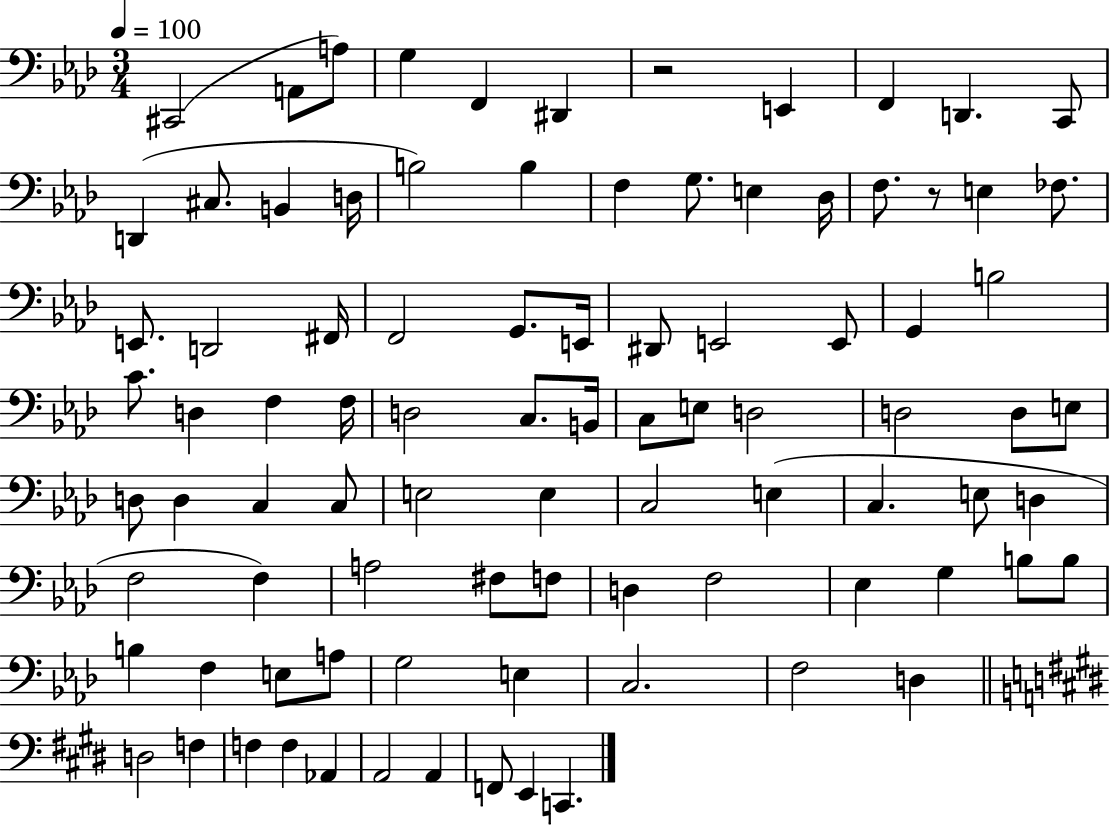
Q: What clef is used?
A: bass